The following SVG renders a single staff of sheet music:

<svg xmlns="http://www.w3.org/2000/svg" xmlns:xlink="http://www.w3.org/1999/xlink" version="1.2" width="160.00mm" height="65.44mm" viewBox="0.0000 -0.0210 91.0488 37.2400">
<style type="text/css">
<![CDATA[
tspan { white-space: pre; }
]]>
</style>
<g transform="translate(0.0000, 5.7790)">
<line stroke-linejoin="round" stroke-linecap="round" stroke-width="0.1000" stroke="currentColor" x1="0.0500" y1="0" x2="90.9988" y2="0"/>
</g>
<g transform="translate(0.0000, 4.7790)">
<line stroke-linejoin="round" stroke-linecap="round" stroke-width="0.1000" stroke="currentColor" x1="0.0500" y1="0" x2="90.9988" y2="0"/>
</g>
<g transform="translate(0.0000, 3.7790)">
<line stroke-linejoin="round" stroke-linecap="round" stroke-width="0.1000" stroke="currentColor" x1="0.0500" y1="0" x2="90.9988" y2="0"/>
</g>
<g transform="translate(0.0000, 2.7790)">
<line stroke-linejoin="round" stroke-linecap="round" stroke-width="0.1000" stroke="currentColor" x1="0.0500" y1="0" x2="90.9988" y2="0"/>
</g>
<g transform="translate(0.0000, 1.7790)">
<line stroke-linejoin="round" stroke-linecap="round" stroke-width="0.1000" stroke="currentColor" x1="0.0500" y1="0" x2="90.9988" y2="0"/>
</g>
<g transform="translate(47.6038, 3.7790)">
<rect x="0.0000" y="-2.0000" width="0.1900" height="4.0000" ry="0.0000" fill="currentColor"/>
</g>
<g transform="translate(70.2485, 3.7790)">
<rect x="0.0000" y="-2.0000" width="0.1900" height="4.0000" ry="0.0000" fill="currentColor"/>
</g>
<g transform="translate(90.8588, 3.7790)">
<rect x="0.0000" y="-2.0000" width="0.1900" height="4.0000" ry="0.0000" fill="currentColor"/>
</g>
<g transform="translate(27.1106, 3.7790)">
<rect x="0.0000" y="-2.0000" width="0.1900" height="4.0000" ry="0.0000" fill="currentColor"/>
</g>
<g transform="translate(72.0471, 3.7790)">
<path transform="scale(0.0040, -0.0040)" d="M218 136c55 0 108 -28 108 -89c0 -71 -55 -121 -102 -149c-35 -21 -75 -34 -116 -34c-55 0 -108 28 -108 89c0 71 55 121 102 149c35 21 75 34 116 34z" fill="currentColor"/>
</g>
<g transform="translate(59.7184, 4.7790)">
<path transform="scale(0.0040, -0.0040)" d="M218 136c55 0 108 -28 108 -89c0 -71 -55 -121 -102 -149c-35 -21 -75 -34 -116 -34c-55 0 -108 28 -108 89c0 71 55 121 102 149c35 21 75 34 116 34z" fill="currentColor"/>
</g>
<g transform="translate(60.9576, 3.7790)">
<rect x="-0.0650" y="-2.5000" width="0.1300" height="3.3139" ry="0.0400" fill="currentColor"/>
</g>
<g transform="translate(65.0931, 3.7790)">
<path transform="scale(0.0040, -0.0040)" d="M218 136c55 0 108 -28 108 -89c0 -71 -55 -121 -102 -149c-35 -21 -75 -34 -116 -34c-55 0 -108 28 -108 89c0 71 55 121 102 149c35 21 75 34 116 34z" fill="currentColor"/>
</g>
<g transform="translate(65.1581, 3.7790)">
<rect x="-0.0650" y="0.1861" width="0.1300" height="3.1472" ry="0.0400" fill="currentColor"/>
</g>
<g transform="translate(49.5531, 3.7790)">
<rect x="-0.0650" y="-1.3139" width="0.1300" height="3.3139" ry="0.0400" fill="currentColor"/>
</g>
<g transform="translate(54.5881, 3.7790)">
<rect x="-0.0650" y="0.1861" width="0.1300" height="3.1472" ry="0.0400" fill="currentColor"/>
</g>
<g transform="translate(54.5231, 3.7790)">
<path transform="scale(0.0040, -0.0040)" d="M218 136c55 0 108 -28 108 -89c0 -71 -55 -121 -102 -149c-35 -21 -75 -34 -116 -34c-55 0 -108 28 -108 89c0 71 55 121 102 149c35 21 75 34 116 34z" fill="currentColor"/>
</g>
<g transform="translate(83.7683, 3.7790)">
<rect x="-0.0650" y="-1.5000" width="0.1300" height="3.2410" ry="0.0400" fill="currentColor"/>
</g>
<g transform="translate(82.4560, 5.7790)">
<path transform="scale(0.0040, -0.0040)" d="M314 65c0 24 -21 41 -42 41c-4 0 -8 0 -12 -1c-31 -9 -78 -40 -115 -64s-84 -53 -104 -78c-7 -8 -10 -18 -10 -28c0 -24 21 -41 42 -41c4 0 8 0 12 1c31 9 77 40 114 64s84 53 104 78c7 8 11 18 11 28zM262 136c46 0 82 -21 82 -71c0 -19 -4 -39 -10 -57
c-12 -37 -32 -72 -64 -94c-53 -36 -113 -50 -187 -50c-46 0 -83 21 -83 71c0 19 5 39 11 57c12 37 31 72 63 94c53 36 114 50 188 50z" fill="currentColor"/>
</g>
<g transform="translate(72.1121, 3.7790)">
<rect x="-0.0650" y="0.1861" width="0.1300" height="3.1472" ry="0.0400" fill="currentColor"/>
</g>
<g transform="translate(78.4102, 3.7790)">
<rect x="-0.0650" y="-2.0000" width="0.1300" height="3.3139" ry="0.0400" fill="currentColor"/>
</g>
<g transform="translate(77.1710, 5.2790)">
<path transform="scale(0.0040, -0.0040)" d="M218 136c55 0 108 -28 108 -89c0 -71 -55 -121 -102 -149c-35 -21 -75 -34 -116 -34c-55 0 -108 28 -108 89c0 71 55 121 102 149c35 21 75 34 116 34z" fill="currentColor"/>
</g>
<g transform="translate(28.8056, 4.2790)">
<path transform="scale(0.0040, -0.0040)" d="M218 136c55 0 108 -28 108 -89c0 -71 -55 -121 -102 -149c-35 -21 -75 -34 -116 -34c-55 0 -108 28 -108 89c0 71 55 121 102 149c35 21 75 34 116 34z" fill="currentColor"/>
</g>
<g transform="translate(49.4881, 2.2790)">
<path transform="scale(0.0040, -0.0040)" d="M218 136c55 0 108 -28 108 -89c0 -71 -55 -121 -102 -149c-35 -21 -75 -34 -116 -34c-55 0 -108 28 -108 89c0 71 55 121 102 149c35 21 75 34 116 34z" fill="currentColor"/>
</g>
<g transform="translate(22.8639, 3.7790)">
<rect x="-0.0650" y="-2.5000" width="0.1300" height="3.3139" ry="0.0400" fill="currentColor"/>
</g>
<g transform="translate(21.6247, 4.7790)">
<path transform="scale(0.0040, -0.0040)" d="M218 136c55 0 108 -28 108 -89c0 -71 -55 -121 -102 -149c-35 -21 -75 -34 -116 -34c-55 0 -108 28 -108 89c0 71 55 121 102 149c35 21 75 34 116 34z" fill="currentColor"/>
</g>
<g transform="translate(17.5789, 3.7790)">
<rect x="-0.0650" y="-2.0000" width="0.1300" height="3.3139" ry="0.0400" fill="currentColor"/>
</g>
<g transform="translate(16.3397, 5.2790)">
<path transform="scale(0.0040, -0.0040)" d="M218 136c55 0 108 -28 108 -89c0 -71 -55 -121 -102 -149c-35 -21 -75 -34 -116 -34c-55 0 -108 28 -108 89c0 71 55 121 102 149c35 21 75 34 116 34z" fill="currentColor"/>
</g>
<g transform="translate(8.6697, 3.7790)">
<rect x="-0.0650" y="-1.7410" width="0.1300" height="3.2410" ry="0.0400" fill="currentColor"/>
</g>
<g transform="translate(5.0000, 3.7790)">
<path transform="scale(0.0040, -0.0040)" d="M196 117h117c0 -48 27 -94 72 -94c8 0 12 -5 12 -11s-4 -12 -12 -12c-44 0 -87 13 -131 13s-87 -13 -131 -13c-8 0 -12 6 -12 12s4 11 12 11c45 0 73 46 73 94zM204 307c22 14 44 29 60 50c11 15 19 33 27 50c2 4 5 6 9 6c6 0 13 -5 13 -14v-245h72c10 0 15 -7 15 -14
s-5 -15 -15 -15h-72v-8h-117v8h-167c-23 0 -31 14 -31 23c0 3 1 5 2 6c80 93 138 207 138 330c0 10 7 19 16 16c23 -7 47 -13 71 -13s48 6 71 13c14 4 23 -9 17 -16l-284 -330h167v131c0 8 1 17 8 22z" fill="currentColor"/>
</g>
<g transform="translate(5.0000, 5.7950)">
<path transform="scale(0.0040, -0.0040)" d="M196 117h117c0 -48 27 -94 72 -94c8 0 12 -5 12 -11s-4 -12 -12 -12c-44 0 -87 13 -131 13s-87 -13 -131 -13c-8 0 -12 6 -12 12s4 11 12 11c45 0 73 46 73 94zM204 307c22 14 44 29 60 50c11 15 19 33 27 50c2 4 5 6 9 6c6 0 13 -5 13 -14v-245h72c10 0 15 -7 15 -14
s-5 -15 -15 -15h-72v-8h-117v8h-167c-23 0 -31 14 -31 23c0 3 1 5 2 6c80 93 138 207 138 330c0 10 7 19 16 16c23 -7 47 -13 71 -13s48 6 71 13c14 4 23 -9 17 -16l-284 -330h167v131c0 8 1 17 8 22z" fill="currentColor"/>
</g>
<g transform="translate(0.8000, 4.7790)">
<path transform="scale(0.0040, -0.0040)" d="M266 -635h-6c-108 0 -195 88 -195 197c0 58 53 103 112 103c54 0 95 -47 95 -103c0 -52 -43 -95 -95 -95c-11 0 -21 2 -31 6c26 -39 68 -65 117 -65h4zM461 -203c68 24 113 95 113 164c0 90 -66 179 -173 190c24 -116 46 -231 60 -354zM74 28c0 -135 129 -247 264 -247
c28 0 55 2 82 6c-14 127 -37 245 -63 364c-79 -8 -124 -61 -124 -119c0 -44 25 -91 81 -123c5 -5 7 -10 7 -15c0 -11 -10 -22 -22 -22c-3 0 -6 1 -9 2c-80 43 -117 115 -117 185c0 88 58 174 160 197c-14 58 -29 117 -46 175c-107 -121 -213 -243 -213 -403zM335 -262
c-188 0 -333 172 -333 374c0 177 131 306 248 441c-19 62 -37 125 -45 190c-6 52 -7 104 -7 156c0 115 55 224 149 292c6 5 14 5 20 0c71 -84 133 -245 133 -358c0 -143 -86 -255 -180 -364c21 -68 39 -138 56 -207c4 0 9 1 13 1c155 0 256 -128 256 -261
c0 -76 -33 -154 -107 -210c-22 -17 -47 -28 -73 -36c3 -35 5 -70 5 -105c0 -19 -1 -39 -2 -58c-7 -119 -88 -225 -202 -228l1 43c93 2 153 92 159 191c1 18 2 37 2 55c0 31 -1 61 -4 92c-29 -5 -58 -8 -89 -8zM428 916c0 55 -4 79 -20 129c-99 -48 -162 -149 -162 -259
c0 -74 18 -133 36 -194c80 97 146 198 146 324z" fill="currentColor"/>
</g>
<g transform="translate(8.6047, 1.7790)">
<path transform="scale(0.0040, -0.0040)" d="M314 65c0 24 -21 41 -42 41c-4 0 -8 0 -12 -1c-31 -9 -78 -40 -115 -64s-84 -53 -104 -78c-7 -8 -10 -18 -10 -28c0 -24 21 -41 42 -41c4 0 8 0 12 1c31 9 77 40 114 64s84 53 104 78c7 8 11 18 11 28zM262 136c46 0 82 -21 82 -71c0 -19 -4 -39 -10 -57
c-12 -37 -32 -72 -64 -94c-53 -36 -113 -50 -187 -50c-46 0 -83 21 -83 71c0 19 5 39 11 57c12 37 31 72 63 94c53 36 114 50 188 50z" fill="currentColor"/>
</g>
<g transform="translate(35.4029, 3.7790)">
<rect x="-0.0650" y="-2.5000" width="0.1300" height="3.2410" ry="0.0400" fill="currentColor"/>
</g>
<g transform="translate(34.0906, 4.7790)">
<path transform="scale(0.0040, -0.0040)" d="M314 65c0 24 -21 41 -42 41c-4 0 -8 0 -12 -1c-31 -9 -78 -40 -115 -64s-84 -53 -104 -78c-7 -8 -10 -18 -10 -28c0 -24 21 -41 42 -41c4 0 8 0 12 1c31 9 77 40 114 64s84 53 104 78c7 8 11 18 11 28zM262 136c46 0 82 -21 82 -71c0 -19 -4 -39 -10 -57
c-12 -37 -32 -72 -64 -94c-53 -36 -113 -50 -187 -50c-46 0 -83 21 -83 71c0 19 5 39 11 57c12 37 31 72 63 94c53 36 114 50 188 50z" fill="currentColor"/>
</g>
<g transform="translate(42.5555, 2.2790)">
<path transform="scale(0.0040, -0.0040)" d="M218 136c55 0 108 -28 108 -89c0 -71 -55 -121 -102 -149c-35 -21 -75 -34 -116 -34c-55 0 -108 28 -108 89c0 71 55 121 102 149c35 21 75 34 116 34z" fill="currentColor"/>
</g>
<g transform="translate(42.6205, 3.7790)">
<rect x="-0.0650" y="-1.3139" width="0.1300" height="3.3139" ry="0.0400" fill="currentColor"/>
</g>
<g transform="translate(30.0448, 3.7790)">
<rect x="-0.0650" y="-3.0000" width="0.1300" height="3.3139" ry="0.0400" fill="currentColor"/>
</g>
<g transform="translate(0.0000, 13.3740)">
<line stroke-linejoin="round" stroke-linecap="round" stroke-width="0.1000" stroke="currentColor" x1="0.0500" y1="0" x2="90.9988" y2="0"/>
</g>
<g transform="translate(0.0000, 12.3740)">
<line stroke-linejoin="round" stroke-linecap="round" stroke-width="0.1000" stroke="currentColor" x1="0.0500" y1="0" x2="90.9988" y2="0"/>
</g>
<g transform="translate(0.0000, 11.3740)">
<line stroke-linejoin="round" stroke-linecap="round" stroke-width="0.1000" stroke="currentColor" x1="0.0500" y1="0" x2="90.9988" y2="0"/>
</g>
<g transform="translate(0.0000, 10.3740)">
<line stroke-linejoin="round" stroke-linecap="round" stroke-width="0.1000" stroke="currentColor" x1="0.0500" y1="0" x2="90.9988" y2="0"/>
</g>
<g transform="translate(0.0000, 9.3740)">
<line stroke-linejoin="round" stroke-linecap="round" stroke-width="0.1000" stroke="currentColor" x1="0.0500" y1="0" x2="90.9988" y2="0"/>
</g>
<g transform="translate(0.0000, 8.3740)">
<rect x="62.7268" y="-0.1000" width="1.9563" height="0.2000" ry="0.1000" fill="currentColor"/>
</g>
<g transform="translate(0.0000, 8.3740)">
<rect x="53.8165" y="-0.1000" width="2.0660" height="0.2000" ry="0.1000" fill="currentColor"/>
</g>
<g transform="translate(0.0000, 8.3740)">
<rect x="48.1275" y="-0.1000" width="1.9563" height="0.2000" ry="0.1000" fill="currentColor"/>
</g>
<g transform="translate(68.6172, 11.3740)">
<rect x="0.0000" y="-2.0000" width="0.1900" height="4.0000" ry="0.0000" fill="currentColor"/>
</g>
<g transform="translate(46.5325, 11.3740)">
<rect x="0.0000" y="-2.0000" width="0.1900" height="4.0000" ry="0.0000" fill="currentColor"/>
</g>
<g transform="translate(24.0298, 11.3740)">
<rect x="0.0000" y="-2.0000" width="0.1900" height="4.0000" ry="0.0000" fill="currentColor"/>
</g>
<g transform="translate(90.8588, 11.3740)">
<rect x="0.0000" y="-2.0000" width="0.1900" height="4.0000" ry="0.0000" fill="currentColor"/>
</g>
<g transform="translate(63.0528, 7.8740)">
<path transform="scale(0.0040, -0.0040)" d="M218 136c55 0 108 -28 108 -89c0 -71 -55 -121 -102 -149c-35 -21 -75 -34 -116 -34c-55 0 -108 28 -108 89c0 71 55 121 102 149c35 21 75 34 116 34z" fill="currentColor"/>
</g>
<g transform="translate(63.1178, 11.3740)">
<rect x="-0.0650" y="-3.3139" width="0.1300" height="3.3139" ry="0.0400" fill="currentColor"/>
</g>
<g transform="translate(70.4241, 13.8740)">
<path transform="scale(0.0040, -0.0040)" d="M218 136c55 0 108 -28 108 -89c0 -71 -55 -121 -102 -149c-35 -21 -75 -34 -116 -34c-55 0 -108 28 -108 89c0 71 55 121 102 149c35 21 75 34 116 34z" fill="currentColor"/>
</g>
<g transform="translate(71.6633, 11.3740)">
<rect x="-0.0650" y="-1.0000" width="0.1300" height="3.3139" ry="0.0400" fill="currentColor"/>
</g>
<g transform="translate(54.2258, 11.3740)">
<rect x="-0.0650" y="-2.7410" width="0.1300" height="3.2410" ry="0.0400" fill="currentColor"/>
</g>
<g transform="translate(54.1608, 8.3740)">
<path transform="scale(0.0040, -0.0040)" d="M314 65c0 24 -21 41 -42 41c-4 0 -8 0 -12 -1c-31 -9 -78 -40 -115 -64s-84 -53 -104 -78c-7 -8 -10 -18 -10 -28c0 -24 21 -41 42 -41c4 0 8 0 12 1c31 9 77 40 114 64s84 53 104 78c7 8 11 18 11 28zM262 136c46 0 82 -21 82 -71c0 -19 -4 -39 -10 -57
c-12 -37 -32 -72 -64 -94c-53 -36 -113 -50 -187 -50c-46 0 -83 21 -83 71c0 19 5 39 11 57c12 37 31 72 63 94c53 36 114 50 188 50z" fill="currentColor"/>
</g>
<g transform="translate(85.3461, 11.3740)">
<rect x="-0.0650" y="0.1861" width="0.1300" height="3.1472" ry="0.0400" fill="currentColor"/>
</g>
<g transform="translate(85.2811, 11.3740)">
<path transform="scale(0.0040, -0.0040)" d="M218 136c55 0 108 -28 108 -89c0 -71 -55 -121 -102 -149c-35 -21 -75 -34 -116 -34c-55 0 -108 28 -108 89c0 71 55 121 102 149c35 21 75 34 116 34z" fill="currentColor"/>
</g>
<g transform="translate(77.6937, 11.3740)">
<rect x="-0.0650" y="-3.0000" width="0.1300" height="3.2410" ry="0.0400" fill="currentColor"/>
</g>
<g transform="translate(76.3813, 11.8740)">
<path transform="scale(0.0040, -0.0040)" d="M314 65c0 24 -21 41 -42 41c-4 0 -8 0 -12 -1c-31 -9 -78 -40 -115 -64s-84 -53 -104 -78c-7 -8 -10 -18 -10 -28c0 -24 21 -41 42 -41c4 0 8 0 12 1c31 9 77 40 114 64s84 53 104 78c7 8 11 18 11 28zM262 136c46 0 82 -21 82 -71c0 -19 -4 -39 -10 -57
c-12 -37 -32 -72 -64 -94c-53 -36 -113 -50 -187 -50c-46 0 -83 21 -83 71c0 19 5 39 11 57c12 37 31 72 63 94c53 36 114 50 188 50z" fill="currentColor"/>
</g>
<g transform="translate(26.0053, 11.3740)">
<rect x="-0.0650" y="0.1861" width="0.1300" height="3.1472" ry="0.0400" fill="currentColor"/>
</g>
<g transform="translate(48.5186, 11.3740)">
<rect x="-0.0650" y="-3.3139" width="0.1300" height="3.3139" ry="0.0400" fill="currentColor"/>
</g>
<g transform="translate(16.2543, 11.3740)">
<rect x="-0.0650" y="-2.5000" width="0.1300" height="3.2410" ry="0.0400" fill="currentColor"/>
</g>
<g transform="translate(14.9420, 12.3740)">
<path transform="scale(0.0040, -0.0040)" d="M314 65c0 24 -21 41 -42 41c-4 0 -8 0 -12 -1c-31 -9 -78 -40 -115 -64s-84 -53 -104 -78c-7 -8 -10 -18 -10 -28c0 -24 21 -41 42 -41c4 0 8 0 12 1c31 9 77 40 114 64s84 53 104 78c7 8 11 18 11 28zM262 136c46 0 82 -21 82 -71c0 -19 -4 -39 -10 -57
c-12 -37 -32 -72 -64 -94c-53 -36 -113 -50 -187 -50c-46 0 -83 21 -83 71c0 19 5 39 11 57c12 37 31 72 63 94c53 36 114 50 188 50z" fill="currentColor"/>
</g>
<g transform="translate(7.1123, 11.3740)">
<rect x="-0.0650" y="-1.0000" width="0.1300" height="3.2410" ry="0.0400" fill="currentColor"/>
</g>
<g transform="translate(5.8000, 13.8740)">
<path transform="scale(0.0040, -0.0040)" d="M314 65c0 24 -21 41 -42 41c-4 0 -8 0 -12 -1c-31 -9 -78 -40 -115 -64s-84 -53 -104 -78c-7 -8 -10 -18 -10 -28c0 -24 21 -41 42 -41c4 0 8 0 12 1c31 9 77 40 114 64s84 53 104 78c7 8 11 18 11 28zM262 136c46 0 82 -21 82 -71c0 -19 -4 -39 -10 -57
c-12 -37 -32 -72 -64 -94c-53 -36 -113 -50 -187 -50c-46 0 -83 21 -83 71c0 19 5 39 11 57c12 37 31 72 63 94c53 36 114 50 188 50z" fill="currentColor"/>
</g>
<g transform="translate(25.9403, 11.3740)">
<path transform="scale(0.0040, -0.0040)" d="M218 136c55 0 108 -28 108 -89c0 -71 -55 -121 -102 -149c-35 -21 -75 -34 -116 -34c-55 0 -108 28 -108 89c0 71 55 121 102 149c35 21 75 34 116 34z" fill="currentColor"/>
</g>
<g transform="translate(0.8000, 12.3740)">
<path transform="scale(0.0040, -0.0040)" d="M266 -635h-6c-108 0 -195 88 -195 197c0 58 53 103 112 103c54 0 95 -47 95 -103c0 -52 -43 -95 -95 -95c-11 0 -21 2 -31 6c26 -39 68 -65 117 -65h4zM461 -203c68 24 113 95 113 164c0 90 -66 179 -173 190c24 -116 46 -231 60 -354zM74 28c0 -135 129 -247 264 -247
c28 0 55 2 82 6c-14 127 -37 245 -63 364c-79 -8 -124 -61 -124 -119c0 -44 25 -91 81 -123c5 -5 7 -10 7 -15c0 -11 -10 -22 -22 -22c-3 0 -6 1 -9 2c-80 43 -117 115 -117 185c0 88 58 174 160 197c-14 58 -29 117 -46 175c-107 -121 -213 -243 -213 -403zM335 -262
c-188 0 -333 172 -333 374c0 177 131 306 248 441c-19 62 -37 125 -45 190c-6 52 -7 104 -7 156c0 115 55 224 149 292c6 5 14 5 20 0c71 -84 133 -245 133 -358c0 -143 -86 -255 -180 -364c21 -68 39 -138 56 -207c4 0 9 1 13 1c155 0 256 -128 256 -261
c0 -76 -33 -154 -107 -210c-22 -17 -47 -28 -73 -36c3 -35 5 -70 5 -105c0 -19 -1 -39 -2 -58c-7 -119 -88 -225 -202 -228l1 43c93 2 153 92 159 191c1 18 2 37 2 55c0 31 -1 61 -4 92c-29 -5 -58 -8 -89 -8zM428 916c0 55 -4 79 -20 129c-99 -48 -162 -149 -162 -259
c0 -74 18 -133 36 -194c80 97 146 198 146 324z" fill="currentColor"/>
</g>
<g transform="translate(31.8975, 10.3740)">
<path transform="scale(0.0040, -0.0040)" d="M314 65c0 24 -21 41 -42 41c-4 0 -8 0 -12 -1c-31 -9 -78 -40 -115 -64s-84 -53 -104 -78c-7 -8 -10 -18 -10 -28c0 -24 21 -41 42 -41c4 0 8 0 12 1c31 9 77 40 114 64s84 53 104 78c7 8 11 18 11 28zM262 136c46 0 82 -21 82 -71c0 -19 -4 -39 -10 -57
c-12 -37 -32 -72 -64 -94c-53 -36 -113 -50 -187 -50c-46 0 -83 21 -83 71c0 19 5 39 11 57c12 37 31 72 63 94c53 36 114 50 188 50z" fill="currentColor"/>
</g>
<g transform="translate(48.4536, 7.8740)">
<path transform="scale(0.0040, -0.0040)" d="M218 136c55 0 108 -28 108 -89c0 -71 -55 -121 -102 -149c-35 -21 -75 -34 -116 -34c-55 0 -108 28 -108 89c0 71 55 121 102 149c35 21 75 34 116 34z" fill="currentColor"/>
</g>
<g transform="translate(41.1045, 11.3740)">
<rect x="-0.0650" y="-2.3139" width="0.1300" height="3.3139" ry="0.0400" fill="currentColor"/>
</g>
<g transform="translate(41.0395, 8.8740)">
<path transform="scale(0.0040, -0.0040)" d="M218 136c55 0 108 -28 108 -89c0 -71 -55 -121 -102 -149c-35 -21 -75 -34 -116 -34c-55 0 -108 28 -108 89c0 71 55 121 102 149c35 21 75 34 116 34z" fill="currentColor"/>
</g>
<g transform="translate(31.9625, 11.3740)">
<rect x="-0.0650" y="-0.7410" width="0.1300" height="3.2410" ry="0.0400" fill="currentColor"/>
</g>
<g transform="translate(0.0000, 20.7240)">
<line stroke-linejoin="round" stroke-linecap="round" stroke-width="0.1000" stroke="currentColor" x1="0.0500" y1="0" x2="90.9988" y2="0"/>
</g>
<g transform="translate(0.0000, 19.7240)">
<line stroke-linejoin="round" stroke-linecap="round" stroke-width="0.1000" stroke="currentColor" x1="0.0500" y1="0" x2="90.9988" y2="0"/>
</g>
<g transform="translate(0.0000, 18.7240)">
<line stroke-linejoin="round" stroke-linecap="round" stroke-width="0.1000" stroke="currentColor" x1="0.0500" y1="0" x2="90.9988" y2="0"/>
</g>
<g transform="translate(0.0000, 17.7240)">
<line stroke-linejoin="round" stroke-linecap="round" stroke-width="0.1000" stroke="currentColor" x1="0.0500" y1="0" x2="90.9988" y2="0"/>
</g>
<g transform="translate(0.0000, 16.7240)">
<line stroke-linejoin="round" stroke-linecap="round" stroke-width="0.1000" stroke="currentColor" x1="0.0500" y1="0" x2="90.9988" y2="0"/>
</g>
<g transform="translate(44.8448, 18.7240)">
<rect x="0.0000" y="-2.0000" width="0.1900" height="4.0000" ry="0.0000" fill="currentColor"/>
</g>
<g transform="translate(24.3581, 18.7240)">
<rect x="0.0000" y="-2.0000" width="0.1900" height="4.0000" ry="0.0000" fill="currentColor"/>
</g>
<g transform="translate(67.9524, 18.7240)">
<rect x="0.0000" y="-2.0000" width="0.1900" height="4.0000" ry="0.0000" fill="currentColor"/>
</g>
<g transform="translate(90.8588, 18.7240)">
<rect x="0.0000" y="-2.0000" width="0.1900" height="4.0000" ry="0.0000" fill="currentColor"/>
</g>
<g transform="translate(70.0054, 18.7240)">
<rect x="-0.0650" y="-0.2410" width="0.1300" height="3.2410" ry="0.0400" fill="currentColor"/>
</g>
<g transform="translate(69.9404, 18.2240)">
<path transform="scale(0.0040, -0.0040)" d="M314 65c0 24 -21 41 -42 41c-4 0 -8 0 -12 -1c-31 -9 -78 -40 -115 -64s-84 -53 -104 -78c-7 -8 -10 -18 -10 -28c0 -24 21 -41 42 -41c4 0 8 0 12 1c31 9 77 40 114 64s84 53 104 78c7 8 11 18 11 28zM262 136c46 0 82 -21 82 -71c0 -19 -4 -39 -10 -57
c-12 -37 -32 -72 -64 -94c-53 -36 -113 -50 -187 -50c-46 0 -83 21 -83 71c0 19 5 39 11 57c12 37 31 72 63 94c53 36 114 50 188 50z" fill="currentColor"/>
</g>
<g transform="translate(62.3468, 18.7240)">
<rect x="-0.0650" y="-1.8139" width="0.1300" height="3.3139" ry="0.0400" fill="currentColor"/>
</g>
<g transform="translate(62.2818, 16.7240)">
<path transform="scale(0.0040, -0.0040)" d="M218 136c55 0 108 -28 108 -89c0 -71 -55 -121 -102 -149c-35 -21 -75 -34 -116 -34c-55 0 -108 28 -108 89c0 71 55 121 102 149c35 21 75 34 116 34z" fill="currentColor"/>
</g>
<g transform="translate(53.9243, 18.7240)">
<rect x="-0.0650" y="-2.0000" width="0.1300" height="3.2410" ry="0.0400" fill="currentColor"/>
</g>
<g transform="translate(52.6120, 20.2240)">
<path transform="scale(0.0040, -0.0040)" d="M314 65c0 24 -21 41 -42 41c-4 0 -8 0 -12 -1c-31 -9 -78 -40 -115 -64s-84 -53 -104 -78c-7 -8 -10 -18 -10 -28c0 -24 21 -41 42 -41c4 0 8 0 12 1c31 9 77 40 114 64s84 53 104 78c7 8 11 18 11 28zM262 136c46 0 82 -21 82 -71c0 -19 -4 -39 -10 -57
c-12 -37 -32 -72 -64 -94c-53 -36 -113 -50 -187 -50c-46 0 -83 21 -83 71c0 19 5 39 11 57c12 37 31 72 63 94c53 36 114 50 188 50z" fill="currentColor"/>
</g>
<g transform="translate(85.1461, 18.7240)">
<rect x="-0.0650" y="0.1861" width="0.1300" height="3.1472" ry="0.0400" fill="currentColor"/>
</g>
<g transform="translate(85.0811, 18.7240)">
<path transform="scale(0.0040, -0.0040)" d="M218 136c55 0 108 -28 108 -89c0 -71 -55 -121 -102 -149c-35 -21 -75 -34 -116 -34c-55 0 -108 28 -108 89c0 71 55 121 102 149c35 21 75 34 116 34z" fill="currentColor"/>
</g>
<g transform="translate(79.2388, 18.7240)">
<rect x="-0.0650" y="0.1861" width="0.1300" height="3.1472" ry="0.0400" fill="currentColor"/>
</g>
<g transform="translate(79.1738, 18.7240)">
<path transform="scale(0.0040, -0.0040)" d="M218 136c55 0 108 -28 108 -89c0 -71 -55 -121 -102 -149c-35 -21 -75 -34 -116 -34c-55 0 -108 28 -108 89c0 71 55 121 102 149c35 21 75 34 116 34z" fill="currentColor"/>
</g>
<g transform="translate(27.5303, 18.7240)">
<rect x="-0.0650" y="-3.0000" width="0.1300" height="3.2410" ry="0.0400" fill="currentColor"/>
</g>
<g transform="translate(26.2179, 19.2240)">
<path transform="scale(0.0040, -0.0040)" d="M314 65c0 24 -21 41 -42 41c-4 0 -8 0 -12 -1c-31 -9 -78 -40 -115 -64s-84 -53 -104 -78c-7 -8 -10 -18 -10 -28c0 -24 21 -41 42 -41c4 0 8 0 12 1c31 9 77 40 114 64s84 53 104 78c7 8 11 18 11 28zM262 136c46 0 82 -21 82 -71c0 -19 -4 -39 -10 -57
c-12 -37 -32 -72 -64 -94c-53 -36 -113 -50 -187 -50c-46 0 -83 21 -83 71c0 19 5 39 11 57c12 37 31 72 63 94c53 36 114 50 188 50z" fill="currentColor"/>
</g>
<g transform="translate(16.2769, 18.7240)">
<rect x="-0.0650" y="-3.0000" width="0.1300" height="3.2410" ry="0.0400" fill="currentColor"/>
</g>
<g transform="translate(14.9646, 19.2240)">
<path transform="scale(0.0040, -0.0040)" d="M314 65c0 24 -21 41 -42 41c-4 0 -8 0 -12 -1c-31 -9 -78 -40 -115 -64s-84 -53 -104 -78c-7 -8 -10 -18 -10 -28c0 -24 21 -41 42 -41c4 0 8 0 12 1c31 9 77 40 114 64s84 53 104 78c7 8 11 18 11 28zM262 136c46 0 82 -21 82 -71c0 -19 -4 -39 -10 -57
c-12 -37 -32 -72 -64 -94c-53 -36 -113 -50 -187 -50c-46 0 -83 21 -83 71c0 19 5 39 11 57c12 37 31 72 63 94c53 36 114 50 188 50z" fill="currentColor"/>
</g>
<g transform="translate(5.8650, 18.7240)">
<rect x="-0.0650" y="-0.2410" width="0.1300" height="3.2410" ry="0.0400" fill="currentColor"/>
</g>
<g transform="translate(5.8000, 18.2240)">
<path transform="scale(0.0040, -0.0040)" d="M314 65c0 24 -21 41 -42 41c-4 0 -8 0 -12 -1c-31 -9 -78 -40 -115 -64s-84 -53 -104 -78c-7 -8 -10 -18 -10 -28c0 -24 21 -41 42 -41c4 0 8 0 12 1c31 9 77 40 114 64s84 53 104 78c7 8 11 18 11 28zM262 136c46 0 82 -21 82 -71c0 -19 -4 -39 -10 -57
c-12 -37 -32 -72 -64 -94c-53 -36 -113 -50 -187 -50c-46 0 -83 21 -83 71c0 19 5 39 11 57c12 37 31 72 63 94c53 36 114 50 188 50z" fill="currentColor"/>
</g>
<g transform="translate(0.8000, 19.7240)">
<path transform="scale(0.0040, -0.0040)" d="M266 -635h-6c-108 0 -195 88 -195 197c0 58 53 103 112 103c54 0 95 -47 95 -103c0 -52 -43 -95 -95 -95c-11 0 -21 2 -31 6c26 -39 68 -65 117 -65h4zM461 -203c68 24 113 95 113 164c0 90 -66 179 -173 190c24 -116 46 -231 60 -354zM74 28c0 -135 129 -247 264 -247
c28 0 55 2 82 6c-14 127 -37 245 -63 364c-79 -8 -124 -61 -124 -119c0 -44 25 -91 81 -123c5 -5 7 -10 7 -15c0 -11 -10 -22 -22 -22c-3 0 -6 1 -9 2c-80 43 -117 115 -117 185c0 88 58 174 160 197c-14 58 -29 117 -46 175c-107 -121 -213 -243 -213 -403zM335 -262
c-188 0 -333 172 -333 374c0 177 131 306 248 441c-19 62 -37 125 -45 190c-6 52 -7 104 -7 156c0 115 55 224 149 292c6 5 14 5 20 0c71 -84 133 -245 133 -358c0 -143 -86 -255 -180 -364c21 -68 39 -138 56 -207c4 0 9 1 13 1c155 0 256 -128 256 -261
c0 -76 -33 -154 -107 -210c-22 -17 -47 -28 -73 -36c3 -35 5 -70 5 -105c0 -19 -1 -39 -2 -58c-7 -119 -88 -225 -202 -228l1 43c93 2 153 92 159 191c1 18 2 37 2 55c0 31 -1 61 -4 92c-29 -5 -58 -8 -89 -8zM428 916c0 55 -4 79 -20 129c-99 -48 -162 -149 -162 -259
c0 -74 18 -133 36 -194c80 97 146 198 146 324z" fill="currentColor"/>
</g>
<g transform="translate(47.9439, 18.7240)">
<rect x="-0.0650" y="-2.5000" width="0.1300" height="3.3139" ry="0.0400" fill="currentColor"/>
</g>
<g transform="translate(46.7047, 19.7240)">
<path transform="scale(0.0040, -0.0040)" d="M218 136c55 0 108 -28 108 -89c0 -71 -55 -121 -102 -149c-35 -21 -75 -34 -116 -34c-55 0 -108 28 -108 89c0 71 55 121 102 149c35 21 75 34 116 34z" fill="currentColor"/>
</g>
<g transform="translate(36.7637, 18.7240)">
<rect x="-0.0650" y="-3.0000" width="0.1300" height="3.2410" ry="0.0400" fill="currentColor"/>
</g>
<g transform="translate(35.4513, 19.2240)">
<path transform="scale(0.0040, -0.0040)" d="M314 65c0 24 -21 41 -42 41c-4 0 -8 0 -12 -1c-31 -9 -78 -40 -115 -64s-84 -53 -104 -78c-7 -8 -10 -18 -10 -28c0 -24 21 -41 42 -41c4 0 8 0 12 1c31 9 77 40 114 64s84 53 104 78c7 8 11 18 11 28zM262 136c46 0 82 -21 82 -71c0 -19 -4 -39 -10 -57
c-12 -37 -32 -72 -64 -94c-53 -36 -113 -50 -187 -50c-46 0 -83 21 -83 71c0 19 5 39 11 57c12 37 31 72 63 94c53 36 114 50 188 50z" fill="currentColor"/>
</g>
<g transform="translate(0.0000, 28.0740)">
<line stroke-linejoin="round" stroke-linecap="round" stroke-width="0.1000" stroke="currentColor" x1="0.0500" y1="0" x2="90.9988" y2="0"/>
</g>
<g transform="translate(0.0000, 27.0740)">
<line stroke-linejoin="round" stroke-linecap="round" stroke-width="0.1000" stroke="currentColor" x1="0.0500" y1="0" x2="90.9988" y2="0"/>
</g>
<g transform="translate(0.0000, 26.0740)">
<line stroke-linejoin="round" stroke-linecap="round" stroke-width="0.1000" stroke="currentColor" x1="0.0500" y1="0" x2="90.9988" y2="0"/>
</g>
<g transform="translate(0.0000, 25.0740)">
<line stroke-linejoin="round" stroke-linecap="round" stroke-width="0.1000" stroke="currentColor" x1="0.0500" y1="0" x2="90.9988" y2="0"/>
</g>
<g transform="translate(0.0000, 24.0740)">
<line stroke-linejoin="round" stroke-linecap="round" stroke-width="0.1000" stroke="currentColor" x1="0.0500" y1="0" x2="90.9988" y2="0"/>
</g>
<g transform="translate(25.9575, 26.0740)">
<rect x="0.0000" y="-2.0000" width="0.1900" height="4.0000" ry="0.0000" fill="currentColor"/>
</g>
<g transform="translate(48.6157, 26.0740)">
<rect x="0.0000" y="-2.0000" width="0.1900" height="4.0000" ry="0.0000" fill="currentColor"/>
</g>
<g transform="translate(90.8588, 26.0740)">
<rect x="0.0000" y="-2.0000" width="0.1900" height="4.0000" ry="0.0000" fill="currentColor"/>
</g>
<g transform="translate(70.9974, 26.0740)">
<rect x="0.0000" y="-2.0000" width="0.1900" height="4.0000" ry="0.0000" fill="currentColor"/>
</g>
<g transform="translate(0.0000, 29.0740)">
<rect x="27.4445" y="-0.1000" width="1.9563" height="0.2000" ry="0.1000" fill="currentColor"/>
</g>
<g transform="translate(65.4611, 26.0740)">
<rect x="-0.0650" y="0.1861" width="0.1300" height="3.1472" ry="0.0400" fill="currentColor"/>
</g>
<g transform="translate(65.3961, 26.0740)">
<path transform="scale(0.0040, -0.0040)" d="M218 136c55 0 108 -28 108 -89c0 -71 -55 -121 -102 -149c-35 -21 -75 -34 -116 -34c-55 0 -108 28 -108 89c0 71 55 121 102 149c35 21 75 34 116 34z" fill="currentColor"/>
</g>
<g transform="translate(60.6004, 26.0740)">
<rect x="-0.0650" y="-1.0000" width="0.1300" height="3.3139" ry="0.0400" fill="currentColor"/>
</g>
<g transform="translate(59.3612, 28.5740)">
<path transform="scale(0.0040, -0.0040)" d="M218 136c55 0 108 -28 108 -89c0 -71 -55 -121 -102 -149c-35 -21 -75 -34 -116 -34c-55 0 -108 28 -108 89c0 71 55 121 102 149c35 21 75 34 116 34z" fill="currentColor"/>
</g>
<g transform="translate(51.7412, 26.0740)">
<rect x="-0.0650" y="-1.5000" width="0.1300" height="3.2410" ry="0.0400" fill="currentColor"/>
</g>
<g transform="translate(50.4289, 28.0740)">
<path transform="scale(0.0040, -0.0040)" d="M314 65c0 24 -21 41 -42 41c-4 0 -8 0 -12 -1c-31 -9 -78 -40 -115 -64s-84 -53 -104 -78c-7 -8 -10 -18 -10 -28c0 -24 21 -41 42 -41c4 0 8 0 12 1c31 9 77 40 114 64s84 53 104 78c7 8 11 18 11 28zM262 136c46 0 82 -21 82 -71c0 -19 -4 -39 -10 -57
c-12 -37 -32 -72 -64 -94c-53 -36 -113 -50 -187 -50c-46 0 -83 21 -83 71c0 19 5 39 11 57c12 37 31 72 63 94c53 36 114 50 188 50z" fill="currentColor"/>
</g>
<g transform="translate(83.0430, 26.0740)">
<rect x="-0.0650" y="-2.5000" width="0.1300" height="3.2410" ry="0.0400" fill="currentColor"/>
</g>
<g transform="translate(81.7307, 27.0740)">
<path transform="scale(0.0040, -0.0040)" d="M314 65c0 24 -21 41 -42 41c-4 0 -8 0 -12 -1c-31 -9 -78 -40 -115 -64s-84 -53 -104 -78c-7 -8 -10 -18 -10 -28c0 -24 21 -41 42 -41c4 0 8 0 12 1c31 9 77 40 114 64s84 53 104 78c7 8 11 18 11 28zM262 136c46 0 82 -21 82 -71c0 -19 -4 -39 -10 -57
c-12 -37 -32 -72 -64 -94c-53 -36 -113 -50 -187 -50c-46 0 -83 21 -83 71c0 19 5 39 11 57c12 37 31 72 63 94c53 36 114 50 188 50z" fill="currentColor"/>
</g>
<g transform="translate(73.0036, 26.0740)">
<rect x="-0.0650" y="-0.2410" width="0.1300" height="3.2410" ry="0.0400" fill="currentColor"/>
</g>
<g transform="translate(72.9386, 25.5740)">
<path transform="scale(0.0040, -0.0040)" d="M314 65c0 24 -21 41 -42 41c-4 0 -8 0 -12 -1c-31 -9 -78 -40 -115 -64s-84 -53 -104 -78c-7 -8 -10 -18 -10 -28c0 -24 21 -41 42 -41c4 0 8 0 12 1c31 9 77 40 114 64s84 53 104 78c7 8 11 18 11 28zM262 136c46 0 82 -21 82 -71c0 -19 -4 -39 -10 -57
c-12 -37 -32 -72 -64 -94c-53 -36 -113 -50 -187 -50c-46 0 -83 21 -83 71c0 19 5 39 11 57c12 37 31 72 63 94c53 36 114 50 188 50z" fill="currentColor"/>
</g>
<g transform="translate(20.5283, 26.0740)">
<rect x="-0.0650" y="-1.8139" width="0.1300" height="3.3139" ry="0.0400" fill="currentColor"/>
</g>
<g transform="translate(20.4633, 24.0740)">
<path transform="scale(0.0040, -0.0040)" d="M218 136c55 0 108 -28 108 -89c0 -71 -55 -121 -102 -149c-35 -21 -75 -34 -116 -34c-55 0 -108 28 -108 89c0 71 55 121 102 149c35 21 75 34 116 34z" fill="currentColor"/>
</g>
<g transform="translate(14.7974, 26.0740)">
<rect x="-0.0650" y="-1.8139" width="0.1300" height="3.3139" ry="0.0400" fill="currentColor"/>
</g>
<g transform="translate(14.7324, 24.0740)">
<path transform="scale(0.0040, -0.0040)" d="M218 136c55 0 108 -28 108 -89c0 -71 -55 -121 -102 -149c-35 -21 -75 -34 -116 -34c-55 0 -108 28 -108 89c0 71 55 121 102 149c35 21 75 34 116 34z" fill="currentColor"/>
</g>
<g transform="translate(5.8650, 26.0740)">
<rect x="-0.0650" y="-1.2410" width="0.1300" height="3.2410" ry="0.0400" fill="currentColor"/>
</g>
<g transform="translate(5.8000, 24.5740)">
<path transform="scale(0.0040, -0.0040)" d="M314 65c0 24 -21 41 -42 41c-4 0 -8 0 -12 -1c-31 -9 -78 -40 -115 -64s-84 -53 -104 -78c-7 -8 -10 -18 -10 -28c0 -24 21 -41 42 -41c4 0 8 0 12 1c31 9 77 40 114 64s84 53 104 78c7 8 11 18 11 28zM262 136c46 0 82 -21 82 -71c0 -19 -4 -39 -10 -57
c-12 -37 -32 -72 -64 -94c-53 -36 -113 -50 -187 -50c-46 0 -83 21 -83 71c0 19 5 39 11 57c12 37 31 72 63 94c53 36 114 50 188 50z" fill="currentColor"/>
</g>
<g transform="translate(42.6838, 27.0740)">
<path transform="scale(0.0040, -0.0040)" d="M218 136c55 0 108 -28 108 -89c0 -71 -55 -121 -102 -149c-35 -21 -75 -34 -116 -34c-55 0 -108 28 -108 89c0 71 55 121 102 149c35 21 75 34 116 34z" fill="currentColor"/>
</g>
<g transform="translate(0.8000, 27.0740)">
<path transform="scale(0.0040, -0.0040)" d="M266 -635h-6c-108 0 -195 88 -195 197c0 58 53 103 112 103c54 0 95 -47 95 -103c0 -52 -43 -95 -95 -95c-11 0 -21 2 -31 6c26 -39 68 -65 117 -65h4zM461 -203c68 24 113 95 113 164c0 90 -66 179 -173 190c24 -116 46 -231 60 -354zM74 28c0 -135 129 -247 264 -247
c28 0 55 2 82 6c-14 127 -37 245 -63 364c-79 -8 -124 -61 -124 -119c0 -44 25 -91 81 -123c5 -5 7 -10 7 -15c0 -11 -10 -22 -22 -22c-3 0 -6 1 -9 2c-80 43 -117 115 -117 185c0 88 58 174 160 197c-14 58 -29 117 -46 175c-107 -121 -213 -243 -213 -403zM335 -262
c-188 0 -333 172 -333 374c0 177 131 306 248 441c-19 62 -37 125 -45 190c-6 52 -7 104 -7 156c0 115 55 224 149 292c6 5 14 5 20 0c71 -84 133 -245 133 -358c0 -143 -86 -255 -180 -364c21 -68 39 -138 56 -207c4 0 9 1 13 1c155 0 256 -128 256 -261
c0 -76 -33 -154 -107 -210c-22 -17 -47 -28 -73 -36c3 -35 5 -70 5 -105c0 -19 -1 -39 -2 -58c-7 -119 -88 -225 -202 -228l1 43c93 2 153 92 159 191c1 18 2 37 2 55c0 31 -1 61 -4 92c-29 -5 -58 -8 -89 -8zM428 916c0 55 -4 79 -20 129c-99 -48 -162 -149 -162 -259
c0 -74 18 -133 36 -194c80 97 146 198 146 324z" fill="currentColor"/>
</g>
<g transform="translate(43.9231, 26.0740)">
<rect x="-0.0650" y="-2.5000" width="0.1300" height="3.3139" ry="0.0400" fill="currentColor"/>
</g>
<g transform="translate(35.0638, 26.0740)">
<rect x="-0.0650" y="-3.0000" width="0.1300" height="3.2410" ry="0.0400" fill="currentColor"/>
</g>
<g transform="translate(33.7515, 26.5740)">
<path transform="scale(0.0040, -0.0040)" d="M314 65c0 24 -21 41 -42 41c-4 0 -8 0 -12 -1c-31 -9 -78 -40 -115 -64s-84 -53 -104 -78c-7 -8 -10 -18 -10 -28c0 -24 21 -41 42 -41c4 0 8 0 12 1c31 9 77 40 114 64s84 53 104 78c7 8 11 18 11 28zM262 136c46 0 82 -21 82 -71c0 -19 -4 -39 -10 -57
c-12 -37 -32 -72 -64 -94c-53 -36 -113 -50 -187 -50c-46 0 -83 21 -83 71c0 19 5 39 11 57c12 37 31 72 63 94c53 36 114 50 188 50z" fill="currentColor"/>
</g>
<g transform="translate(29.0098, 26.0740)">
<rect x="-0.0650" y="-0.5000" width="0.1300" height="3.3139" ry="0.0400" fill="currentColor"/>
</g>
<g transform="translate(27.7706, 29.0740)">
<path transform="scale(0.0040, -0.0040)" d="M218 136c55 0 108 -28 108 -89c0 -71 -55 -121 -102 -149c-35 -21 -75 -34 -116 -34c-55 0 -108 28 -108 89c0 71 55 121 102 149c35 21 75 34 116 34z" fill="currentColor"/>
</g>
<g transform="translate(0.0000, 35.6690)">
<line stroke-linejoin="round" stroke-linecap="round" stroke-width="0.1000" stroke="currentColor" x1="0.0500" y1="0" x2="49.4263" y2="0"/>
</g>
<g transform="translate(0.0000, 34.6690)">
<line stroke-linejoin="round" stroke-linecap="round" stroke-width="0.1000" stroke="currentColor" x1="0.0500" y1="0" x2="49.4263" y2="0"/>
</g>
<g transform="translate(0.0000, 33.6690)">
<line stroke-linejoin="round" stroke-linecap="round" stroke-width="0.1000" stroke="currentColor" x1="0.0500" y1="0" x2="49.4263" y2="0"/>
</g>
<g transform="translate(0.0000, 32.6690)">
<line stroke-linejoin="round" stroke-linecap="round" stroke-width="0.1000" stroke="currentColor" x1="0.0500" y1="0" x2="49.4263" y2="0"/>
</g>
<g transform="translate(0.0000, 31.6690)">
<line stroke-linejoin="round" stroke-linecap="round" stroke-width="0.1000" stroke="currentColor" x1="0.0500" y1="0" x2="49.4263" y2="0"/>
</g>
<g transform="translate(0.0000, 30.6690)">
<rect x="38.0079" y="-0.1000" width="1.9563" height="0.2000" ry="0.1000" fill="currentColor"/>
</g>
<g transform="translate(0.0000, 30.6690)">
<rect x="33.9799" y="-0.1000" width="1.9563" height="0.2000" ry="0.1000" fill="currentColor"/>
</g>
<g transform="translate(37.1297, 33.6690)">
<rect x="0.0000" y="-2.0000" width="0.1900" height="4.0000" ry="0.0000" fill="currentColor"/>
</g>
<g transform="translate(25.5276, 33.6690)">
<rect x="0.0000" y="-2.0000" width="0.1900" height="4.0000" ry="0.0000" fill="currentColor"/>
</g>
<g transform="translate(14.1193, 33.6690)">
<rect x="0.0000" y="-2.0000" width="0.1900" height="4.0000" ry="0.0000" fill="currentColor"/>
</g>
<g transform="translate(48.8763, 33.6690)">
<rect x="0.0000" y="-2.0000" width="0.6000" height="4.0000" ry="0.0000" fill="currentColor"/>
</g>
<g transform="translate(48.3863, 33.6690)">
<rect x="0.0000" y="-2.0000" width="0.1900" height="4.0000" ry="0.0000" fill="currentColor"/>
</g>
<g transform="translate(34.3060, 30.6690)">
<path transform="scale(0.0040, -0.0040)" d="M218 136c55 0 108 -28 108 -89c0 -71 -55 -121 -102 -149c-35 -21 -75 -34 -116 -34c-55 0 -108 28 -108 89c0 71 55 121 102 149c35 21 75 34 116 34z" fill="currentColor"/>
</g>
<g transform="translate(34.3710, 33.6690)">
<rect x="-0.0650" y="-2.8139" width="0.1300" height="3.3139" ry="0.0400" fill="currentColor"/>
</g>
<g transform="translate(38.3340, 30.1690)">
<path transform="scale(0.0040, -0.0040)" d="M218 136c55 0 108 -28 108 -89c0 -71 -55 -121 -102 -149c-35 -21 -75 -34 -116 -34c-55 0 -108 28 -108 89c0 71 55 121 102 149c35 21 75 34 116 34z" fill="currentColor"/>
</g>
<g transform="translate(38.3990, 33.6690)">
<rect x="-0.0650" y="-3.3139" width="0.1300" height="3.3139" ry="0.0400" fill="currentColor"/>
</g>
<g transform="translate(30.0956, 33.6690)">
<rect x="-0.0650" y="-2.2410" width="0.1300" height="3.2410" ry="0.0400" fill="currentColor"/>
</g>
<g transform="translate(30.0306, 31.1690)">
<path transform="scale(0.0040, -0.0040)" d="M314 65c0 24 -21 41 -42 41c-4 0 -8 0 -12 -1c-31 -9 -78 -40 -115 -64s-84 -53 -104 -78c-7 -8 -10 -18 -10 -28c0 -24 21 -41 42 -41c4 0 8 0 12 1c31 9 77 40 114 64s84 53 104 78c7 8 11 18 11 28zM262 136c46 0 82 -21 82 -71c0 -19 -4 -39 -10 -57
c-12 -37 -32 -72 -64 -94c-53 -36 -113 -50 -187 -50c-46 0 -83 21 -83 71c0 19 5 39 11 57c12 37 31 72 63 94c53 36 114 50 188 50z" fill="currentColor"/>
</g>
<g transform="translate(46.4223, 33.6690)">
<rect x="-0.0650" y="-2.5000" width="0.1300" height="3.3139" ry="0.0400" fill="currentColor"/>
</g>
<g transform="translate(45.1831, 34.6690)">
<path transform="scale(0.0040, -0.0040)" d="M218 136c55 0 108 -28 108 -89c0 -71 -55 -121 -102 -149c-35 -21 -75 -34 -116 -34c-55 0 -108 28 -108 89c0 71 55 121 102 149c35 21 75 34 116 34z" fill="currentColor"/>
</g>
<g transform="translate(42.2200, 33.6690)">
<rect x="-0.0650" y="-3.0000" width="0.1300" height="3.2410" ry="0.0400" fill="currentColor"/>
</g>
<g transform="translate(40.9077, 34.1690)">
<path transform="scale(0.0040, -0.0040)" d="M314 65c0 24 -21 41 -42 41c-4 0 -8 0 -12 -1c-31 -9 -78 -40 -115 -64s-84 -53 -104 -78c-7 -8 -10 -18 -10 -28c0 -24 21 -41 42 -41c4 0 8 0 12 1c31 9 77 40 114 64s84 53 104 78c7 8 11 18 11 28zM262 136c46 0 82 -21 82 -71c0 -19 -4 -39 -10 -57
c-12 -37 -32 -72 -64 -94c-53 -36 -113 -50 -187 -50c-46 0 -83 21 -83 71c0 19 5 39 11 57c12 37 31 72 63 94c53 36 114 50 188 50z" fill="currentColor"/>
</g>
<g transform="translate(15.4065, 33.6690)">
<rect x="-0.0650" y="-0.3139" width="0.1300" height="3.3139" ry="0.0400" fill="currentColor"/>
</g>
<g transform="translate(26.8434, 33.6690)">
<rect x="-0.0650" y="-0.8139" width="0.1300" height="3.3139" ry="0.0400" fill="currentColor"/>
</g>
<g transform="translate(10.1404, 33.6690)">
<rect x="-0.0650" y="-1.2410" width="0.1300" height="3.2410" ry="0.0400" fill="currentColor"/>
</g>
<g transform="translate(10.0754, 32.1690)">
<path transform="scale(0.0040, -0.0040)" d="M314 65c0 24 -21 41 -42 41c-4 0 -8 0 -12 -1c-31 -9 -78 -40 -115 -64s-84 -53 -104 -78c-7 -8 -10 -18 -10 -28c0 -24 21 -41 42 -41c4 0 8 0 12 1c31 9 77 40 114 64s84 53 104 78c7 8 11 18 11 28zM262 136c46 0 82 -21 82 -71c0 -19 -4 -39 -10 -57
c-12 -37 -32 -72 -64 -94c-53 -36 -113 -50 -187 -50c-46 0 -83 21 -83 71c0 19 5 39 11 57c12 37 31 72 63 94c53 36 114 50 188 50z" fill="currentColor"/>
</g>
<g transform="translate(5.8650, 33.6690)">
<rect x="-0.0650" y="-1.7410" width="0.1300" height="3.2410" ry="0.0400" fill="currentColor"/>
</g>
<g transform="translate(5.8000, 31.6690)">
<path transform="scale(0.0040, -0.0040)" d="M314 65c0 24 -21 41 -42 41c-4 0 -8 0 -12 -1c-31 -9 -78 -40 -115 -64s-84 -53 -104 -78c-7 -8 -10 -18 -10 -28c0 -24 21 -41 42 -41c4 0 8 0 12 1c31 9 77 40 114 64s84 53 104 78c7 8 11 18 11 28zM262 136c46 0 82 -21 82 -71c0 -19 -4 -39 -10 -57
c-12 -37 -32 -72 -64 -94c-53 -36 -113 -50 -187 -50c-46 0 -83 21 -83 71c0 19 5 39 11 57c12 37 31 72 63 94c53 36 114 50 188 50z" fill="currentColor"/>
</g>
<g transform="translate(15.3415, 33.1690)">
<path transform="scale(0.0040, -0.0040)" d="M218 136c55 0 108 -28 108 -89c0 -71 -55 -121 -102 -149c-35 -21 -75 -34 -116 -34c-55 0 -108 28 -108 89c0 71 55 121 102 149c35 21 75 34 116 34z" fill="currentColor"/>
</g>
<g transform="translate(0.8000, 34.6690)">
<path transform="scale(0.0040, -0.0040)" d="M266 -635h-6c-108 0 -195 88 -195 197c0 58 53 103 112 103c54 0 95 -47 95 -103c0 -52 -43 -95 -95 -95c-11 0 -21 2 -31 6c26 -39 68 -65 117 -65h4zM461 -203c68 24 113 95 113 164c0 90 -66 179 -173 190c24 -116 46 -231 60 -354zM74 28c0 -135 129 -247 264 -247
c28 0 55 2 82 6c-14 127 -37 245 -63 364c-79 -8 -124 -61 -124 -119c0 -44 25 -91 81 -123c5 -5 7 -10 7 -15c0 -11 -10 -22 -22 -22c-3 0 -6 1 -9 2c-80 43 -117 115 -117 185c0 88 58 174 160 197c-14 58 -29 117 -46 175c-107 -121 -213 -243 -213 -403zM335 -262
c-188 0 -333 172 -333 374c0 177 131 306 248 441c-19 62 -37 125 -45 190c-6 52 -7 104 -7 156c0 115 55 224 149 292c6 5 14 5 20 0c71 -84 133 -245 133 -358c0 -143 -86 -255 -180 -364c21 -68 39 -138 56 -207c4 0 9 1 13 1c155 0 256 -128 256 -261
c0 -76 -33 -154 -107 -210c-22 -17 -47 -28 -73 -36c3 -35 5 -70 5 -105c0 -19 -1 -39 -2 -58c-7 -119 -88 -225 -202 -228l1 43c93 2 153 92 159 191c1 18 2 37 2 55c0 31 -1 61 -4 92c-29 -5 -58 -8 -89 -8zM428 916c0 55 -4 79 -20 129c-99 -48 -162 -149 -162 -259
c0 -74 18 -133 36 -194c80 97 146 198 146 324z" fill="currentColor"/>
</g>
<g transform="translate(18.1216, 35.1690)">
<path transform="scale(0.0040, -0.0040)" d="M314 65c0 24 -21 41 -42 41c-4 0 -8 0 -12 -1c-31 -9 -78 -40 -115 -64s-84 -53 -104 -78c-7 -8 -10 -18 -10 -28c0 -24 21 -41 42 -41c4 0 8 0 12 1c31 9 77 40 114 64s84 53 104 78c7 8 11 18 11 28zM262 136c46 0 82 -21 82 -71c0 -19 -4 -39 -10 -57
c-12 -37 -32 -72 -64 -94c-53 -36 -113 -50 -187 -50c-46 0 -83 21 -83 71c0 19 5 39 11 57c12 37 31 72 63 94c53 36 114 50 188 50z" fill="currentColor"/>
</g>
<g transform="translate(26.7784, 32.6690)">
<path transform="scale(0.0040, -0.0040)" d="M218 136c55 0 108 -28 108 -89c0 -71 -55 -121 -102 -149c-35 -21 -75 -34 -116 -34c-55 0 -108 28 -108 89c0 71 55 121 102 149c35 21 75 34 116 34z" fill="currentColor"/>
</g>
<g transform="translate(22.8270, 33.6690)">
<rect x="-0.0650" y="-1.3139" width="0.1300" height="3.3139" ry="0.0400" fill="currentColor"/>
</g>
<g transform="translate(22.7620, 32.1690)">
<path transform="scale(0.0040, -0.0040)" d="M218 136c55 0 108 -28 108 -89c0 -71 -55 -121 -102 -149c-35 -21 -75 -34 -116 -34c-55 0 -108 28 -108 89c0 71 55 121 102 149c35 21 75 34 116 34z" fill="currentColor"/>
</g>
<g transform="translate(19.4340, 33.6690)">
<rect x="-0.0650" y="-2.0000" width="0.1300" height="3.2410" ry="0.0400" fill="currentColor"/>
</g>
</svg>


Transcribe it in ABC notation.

X:1
T:
M:4/4
L:1/8
K:C
f4 F2 G2 | A2 G4 e2 | e2 B2 G2 B2 | B2 F2 E4 |
D4 G4 | B2 d4 g2 | b2 a4 b2 | D2 A4 B2 |
c4 A4 | A4 A4 | G2 F4 f2 | c4 B2 B2 |
e4 f2 f2 | C2 A4 G2 | E4 D2 B2 | c4 G4 |
f4 e4 | c2 F4 e2 | d2 g4 a2 | b2 A4 G2 |]